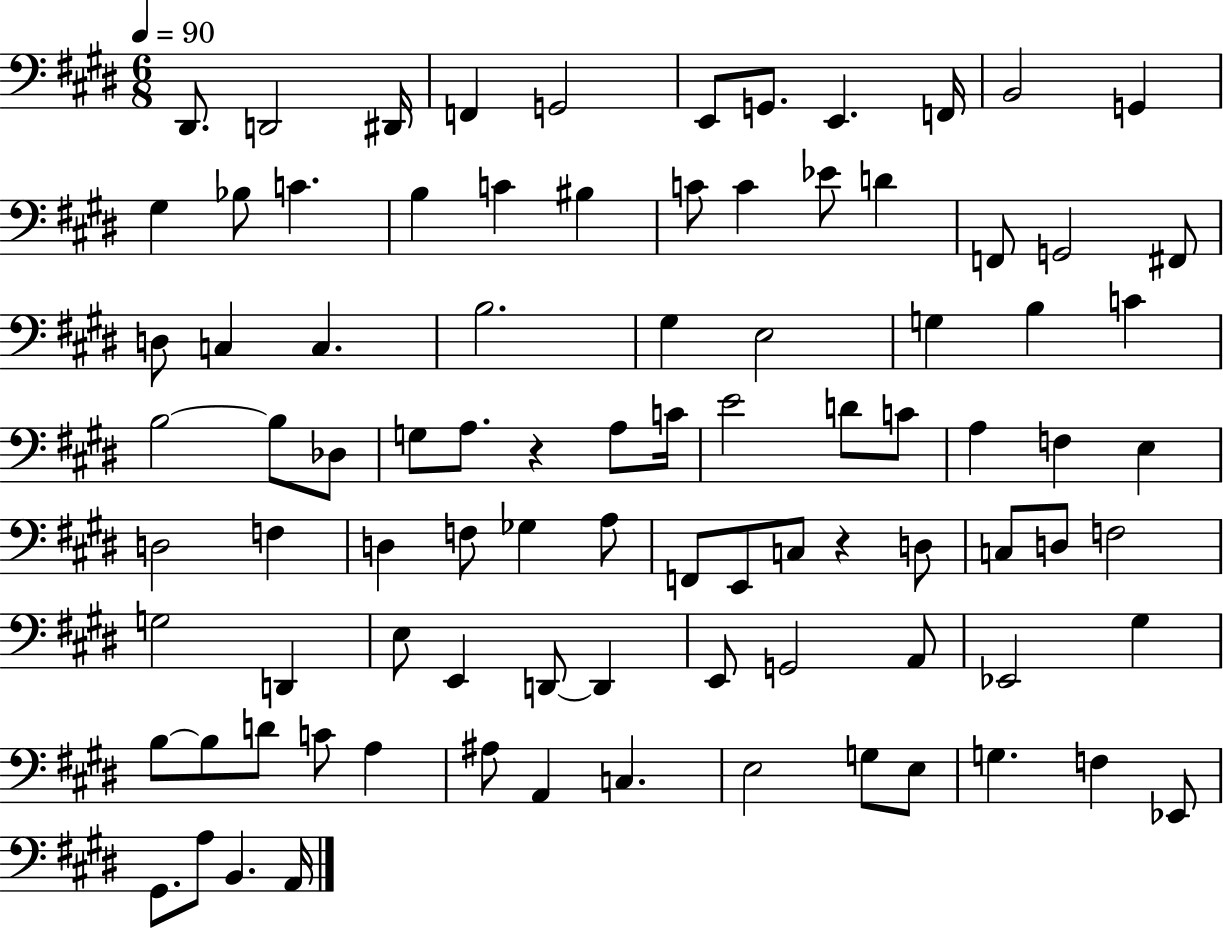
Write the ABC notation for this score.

X:1
T:
M:6/8
L:1/8
Q:1/4=90
K:E clef=bass
D,,3/2 =D,,4 ^D,,/2 | =F,,2 =G,,4 | E,, =G,,3/2 E,,3 =F,,/2 | B,,4 =G,,2 |
G,2 _B, =C3 | B,2 =C2 ^B,2 | =C =C2 _E =D2 | =F,, =G,,4 ^F,, |
=D, =C,2 =C,3 | B,6 | G,2 E,4 | =G,2 B,2 =C2 |
B,4- B, _D, | =G, A,3/2 z2 A, =C/2 | E4 =D =C | A,2 =F,2 E,2 |
=D,4 =F,2 | =D,2 =F, _G,2 A, | =F,, E,, =C, z2 =D, | =C, =D, =F,4 |
=G,4 =D,,2 | E, E,,2 =D,,- =D,,2 | E,, =G,,4 A,, | _E,,4 G,2 |
B,- B, =D =C A,2 | ^A, =A,,2 =C,3 | E,4 =G, E, | =G,3 =F,2 _E,, |
G,,3/2 A, B,,3 A,,/2 |]